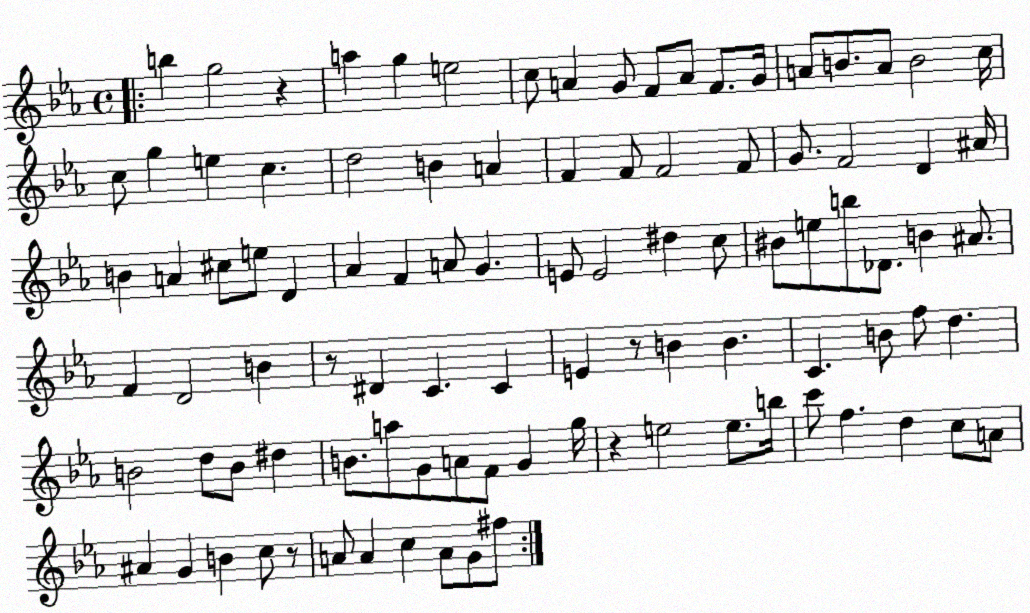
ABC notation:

X:1
T:
M:C
L:1/8
K:Eb
|: =b2 g4 z2 | =a2 g2 =e4 | c =A2 G F =A F3/2 G/2 | =A =B3/2 =A =B4 c/2 |
c g2 =e2 c3 | d4 =B2 =A2 | F2 F F4 F | G3/2 F4 D2 ^A/2 |
=B2 =A2 ^c =e D2 | A2 F2 =A G3 | =E =E4 ^d2 c | ^B =e =b _D3/2 =B2 ^A3/2 |
F2 D4 =B2 | z ^D2 C3 C2 | =E2 z =B2 =B3 | C3 =B f d3 |
=B4 d =B ^d2 | =B3/2 =a G =A F G2 g/2 | z2 =e4 =e3/2 =b/2 | c' f3 d2 c =A |
^A2 G2 =B2 c z | =A =A2 c2 =A G ^f :|